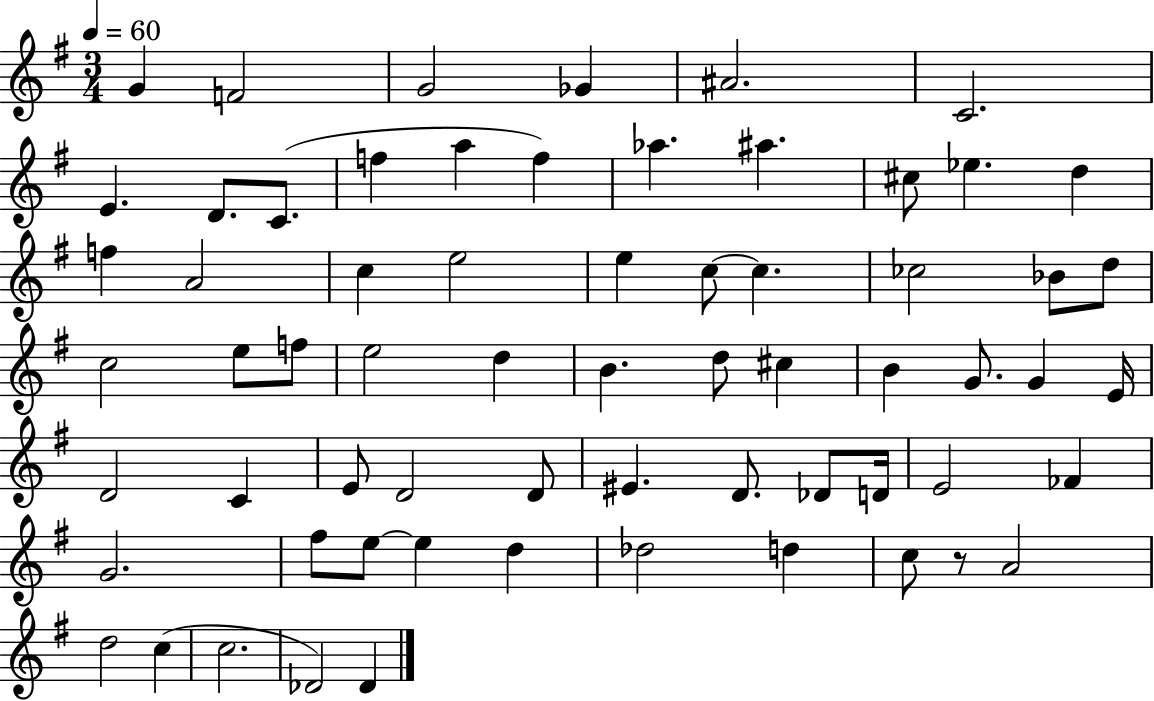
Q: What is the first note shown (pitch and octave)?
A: G4